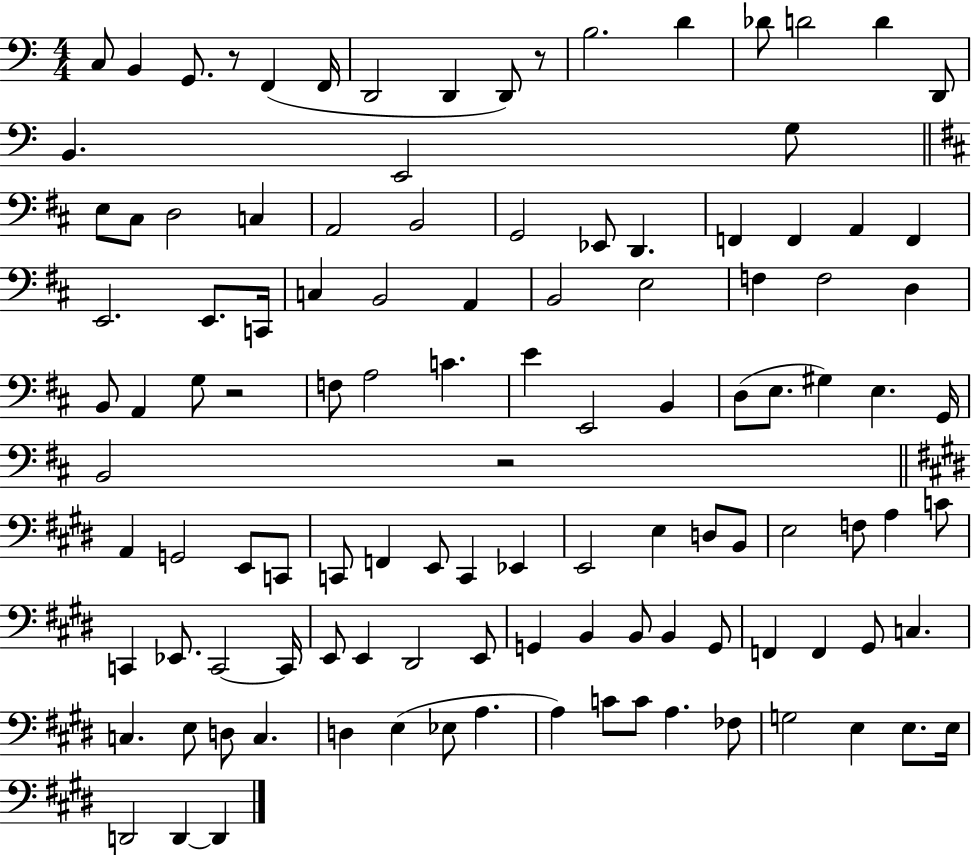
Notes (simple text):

C3/e B2/q G2/e. R/e F2/q F2/s D2/h D2/q D2/e R/e B3/h. D4/q Db4/e D4/h D4/q D2/e B2/q. E2/h G3/e E3/e C#3/e D3/h C3/q A2/h B2/h G2/h Eb2/e D2/q. F2/q F2/q A2/q F2/q E2/h. E2/e. C2/s C3/q B2/h A2/q B2/h E3/h F3/q F3/h D3/q B2/e A2/q G3/e R/h F3/e A3/h C4/q. E4/q E2/h B2/q D3/e E3/e. G#3/q E3/q. G2/s B2/h R/h A2/q G2/h E2/e C2/e C2/e F2/q E2/e C2/q Eb2/q E2/h E3/q D3/e B2/e E3/h F3/e A3/q C4/e C2/q Eb2/e. C2/h C2/s E2/e E2/q D#2/h E2/e G2/q B2/q B2/e B2/q G2/e F2/q F2/q G#2/e C3/q. C3/q. E3/e D3/e C3/q. D3/q E3/q Eb3/e A3/q. A3/q C4/e C4/e A3/q. Fb3/e G3/h E3/q E3/e. E3/s D2/h D2/q D2/q